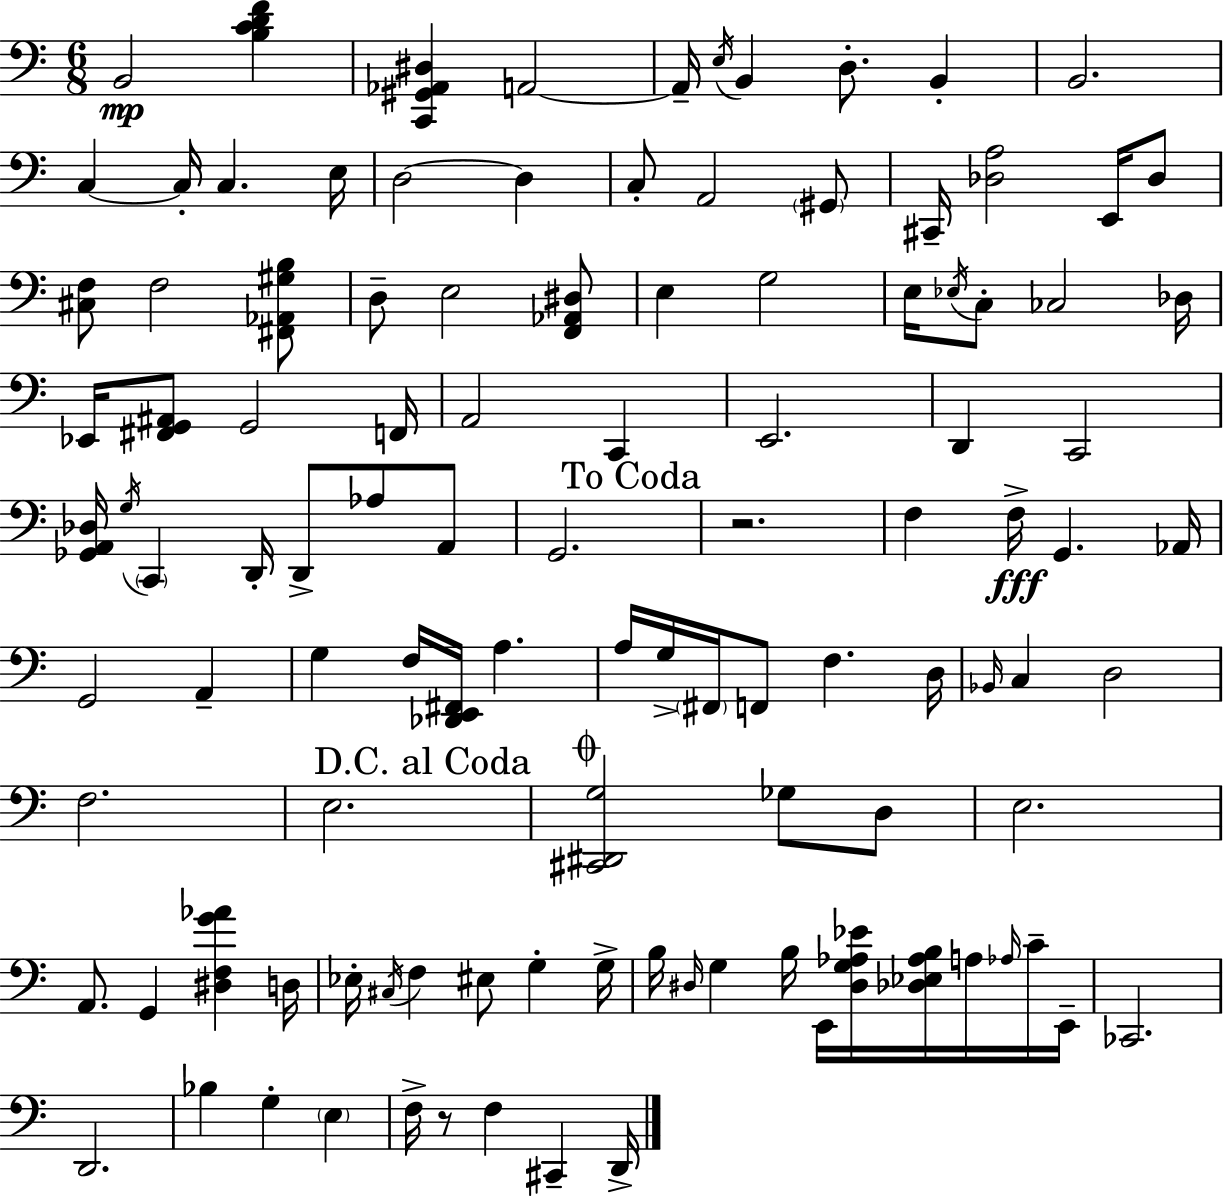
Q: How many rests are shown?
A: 2